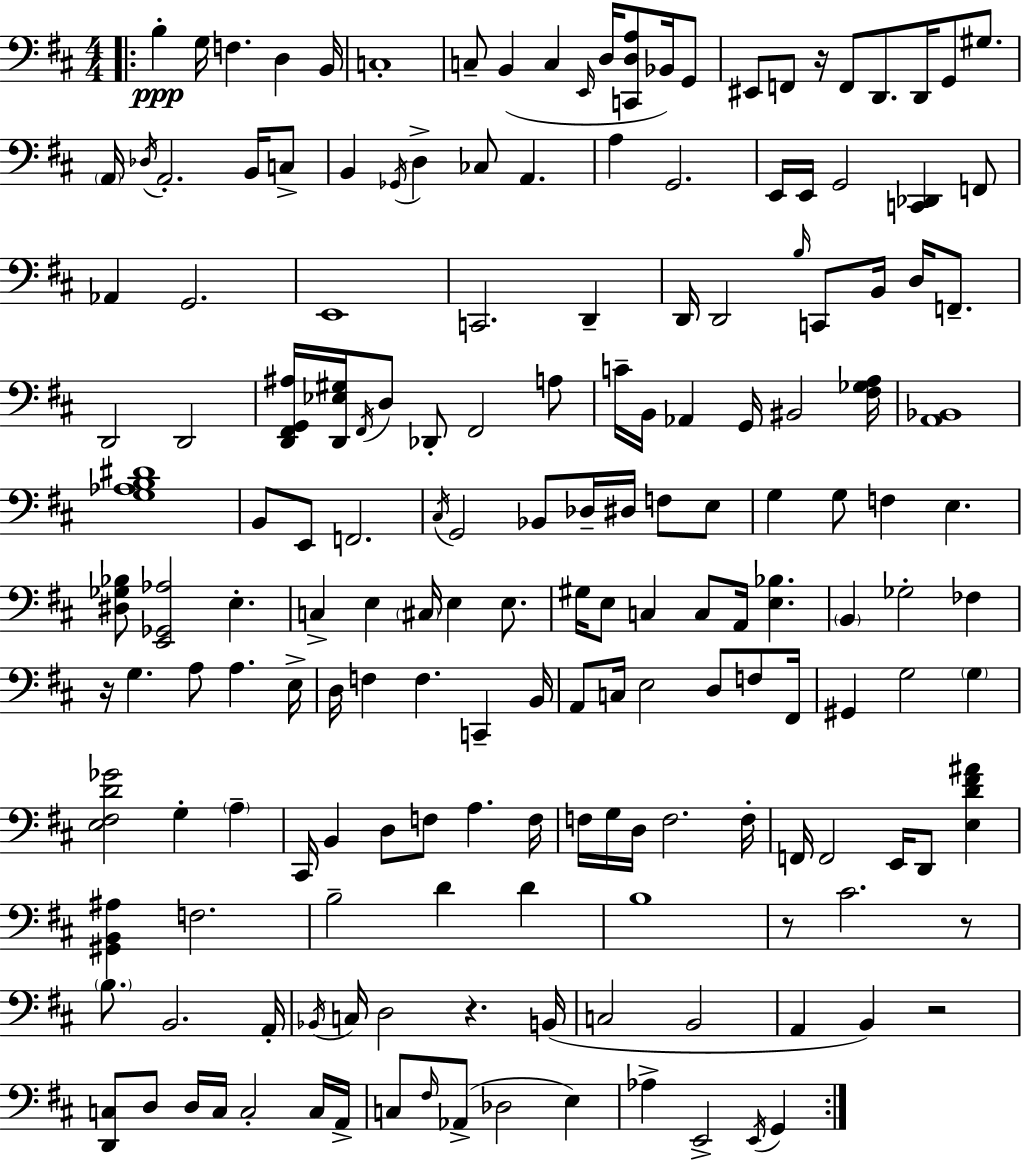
B3/q G3/s F3/q. D3/q B2/s C3/w C3/e B2/q C3/q {E2/s} D3/s [C2,D3,A3]/e Bb2/s G2/e E#2/e F2/e R/s F2/e D2/e. D2/s G2/e G#3/e. A2/s {Db3/s} A2/h. B2/s C3/e B2/q {Gb2/s} D3/q Cb3/e A2/q. A3/q G2/h. E2/s E2/s G2/h [C2,Db2]/q F2/e Ab2/q G2/h. E2/w C2/h. D2/q D2/s D2/h {B3/s} C2/e B2/s D3/s F2/e. D2/h D2/h [D2,F#2,G2,A#3]/s [D2,Eb3,G#3]/s {F#2/s} D3/e Db2/e F#2/h A3/e C4/s B2/s Ab2/q G2/s B#2/h [F#3,Gb3,A3]/s [A2,Bb2]/w [G3,Ab3,B3,D#4]/w B2/e E2/e F2/h. {C#3/s} G2/h Bb2/e Db3/s D#3/s F3/e E3/e G3/q G3/e F3/q E3/q. [D#3,Gb3,Bb3]/e [E2,Gb2,Ab3]/h E3/q. C3/q E3/q C#3/s E3/q E3/e. G#3/s E3/e C3/q C3/e A2/s [E3,Bb3]/q. B2/q Gb3/h Fb3/q R/s G3/q. A3/e A3/q. E3/s D3/s F3/q F3/q. C2/q B2/s A2/e C3/s E3/h D3/e F3/e F#2/s G#2/q G3/h G3/q [E3,F#3,D4,Gb4]/h G3/q A3/q C#2/s B2/q D3/e F3/e A3/q. F3/s F3/s G3/s D3/s F3/h. F3/s F2/s F2/h E2/s D2/e [E3,D4,F#4,A#4]/q [G#2,B2,A#3]/q F3/h. B3/h D4/q D4/q B3/w R/e C#4/h. R/e B3/e. B2/h. A2/s {Bb2/s} C3/s D3/h R/q. B2/s C3/h B2/h A2/q B2/q R/h [D2,C3]/e D3/e D3/s C3/s C3/h C3/s A2/s C3/e {F#3/s} Ab2/e Db3/h E3/q Ab3/q E2/h {E2/s} G2/q